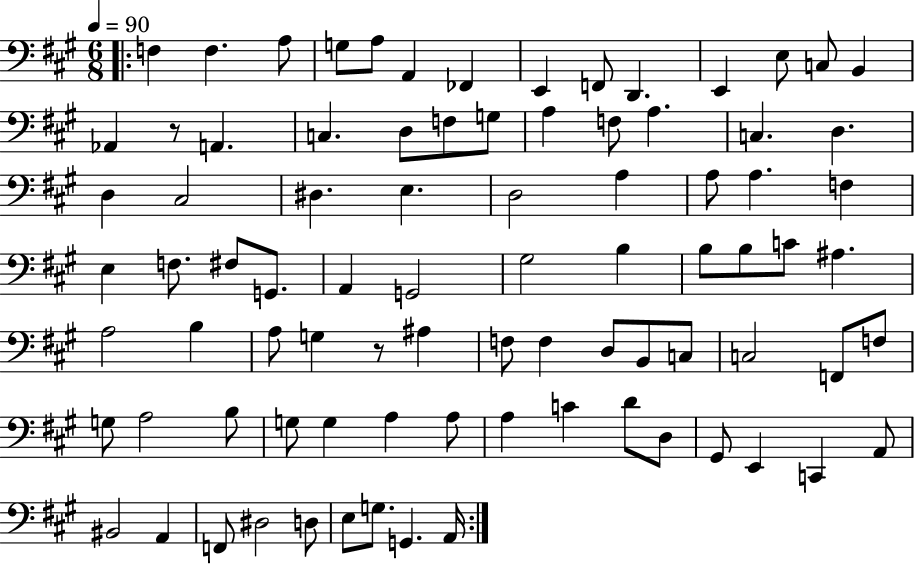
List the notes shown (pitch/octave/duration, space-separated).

F3/q F3/q. A3/e G3/e A3/e A2/q Fb2/q E2/q F2/e D2/q. E2/q E3/e C3/e B2/q Ab2/q R/e A2/q. C3/q. D3/e F3/e G3/e A3/q F3/e A3/q. C3/q. D3/q. D3/q C#3/h D#3/q. E3/q. D3/h A3/q A3/e A3/q. F3/q E3/q F3/e. F#3/e G2/e. A2/q G2/h G#3/h B3/q B3/e B3/e C4/e A#3/q. A3/h B3/q A3/e G3/q R/e A#3/q F3/e F3/q D3/e B2/e C3/e C3/h F2/e F3/e G3/e A3/h B3/e G3/e G3/q A3/q A3/e A3/q C4/q D4/e D3/e G#2/e E2/q C2/q A2/e B#2/h A2/q F2/e D#3/h D3/e E3/e G3/e. G2/q. A2/s